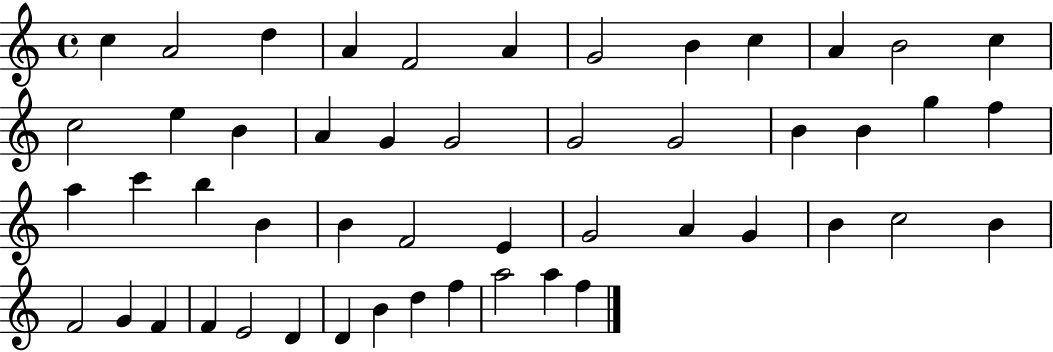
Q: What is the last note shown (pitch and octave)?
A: F5